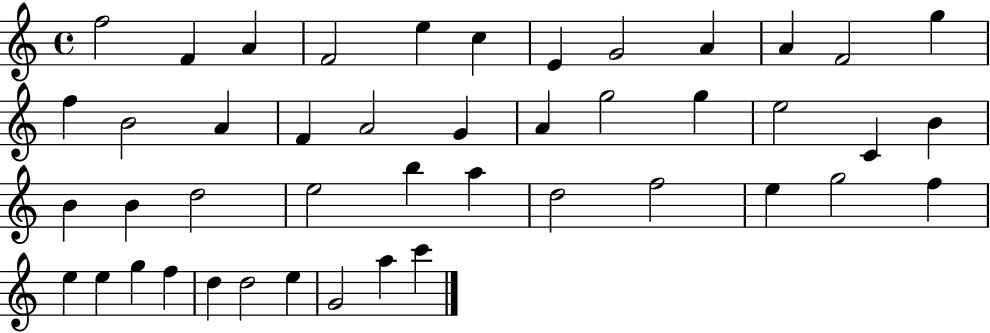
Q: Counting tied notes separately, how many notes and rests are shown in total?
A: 45